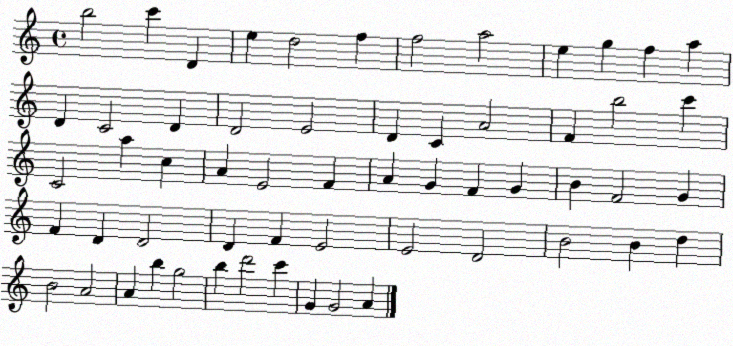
X:1
T:
M:C
L:1/8
K:C
b4 c'2 D2 | e2 d4 f2 | f4 a4 | e2 g2 f2 a2 |
D2 C4 D2 | D4 E4 | D2 C2 A4 | F2 b4 c'2 |
C4 a2 c2 | A2 E4 F2 | A2 G2 F2 G2 | B2 F4 G2 |
F2 D2 D4 | D2 F2 E4 | E4 D4 | B4 B2 d2 |
B4 A4 | A2 b2 g4 | b2 d'4 c'2 | G2 G4 A2 |]